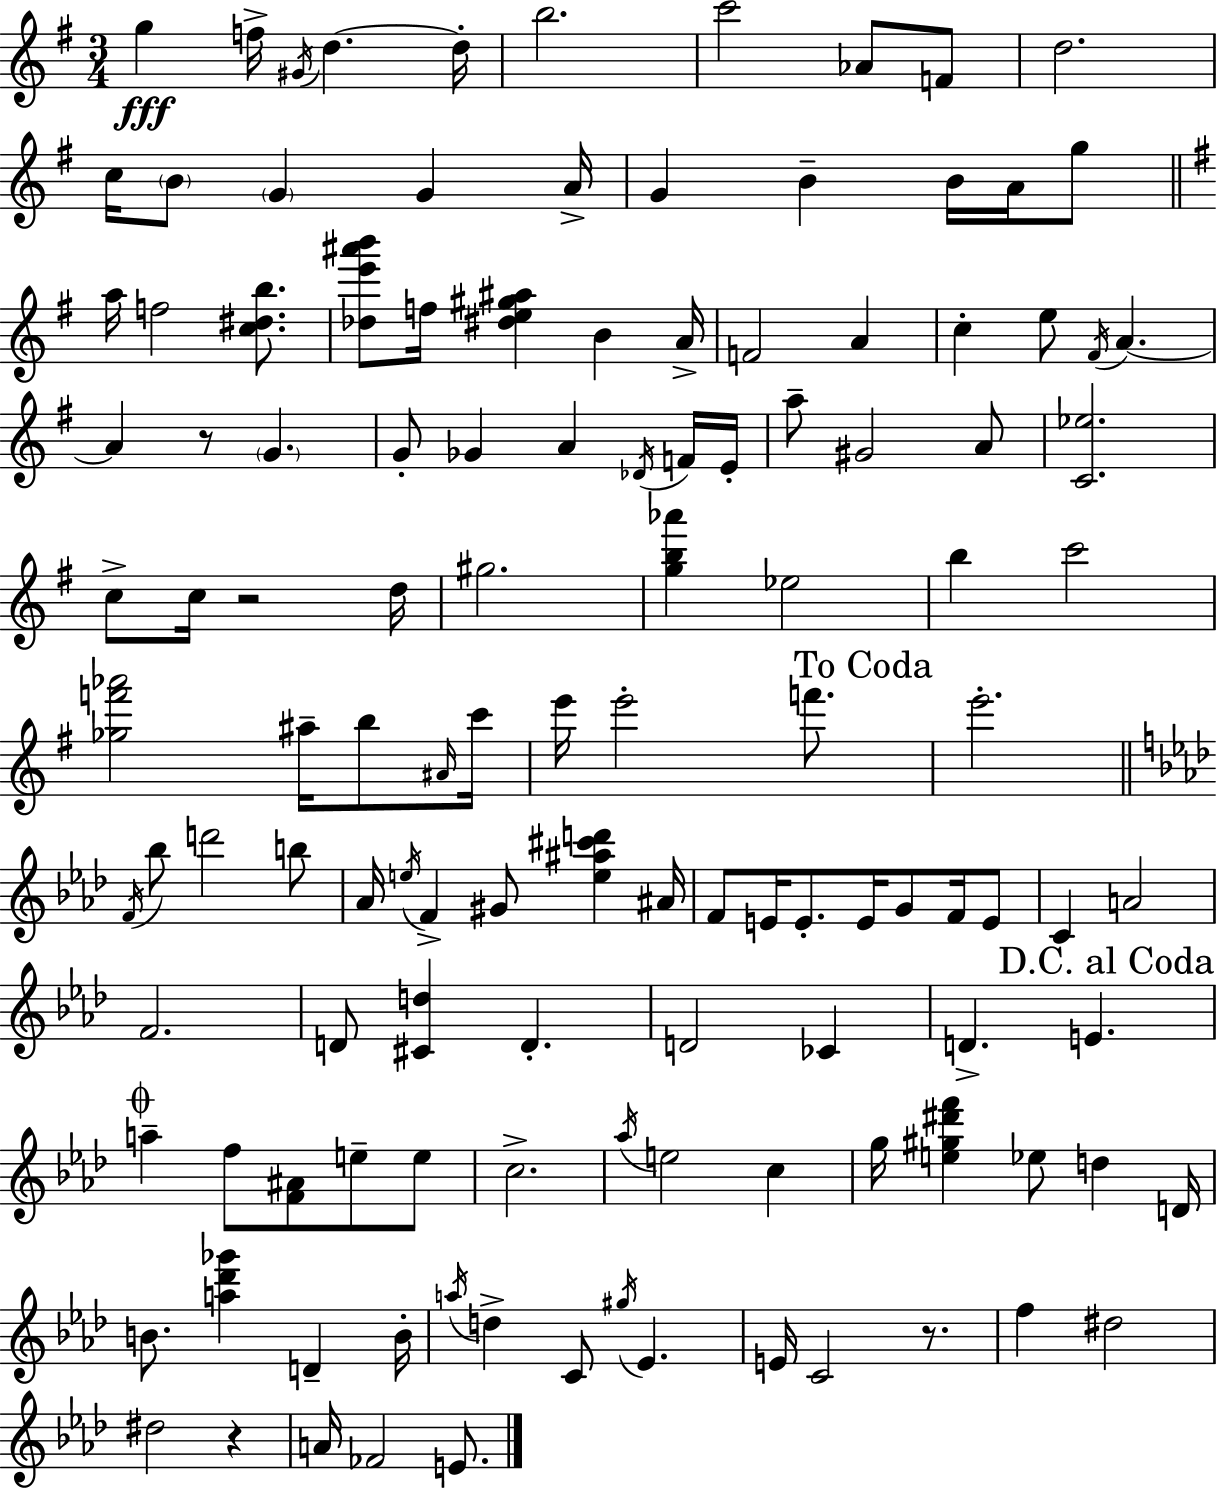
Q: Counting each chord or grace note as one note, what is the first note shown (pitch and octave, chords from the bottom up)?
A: G5